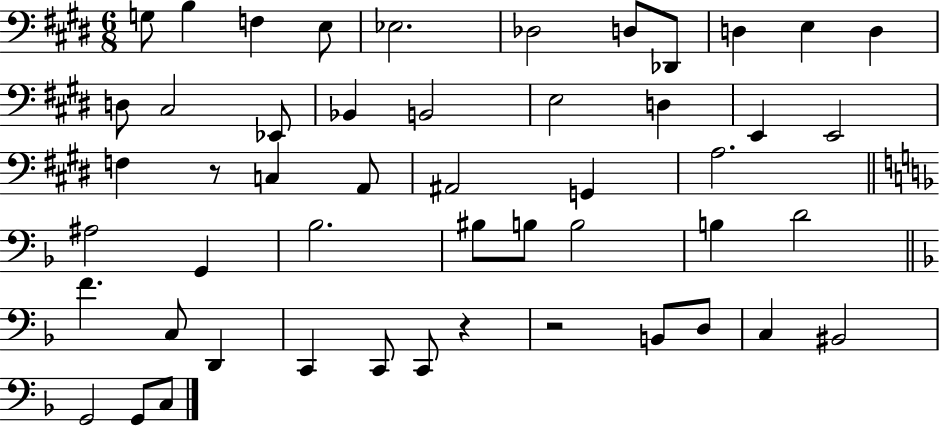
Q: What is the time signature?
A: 6/8